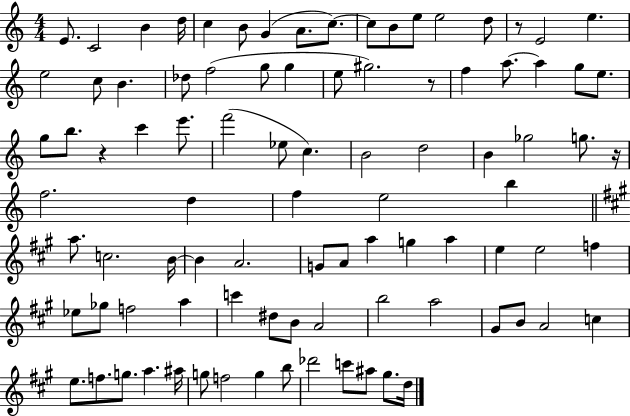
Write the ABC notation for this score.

X:1
T:
M:4/4
L:1/8
K:C
E3/2 C4 B2 d/2 | c2 B (G2 A3/2 c3/2-) | c B e e4 d | z E4 e3 |
e4 c B3 | _d (f4 g g2 | e ^g6) z | f2 a3/2- a2 g e3/2 |
g b3/2 z2 c'2 e'3/2 | (f'4 _e c3) | B4 d4 | B2 _g4 =g3/2 z/2 |
f6 d2 | f2 e4 b2 ||
K:A
a3/2 =c6 B/2- | B2 A6 | =G A a2 =g2 a2 | e2 e4 =f2 |
_e _g =f4 a2 | =c'2 ^d B A4 | b4 a4 | G B A4 =c2 |
e3/2 =f3/2 =g3/2 a3 ^a/2 | =g =f4 =g2 b | _d'4 =c' ^a g3/2 =d/2 |]